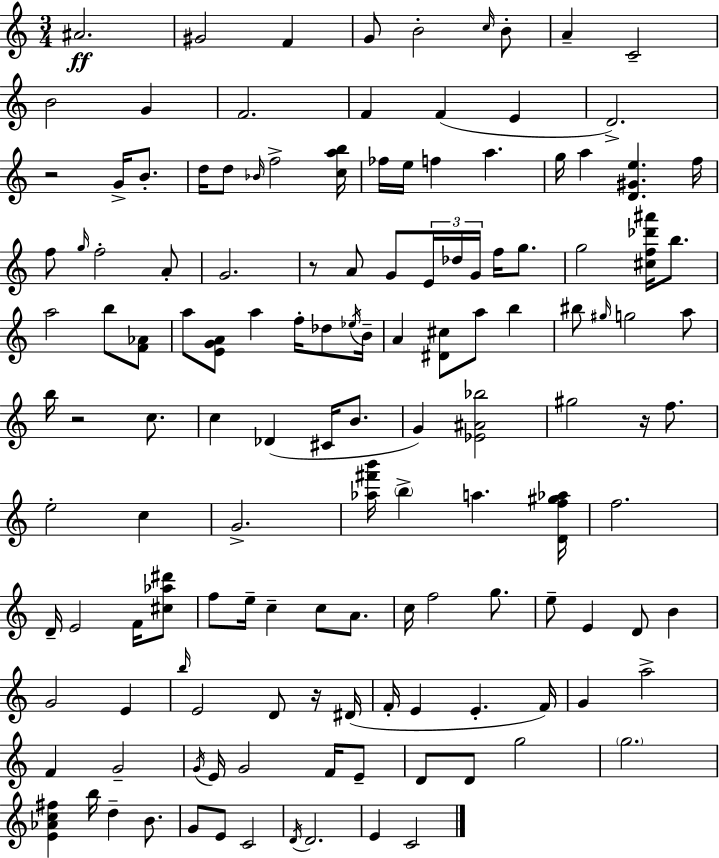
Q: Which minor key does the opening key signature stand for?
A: A minor